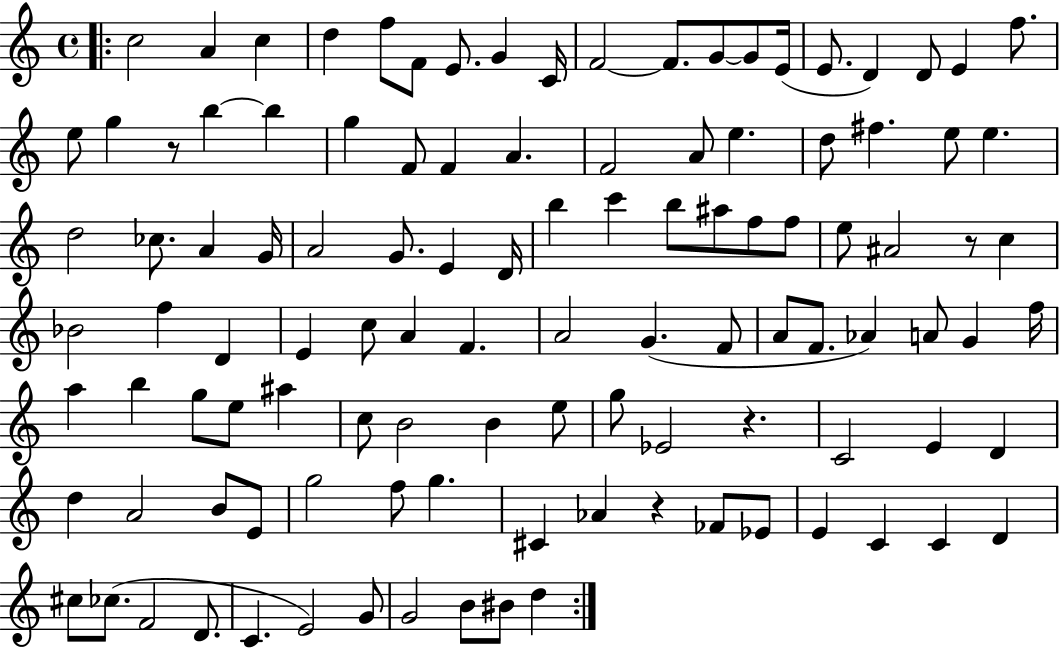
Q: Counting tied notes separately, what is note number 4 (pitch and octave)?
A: D5